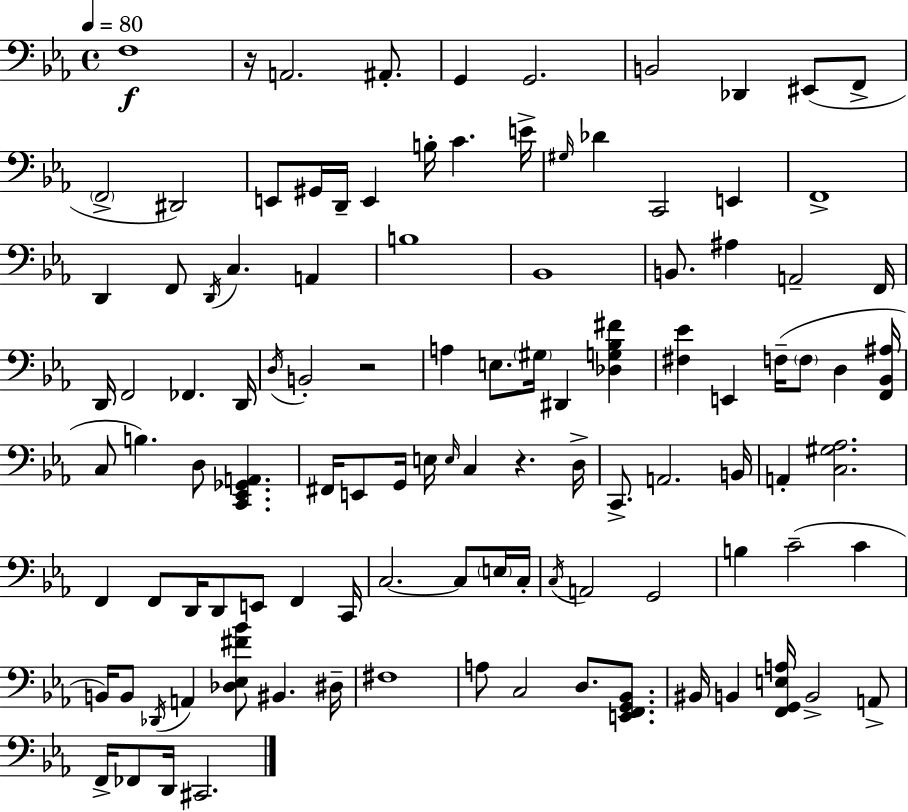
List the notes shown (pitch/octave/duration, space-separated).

F3/w R/s A2/h. A#2/e. G2/q G2/h. B2/h Db2/q E#2/e F2/e F2/h D#2/h E2/e G#2/s D2/s E2/q B3/s C4/q. E4/s {G#3/s} Db4/q C2/h E2/q F2/w D2/q F2/e {D2/s} C3/q. A2/q B3/w Bb2/w B2/e. A#3/q A2/h F2/s D2/s F2/h Fb2/q. D2/s {D3/s} B2/h R/h A3/q E3/e. G#3/s D#2/q [Db3,G3,Bb3,F#4]/q [F#3,Eb4]/q E2/q F3/s F3/e D3/q [F2,Bb2,A#3]/s C3/e B3/q. D3/e [C2,Eb2,Gb2,A2]/q. F#2/s E2/e G2/s E3/s {E3/s} C3/q R/q. D3/s C2/e. A2/h. B2/s A2/q [C3,G#3,Ab3]/h. F2/q F2/e D2/s D2/e E2/e F2/q C2/s C3/h. C3/e E3/s C3/s {C3/s} A2/h G2/h B3/q C4/h C4/q B2/s B2/e {Db2/s} A2/q [Db3,Eb3,F#4,Bb4]/e B#2/q. D#3/s F#3/w A3/e C3/h D3/e. [E2,F2,G2,Bb2]/e. B#2/s B2/q [F2,G2,E3,A3]/s B2/h A2/e F2/s Fb2/e D2/s C#2/h.